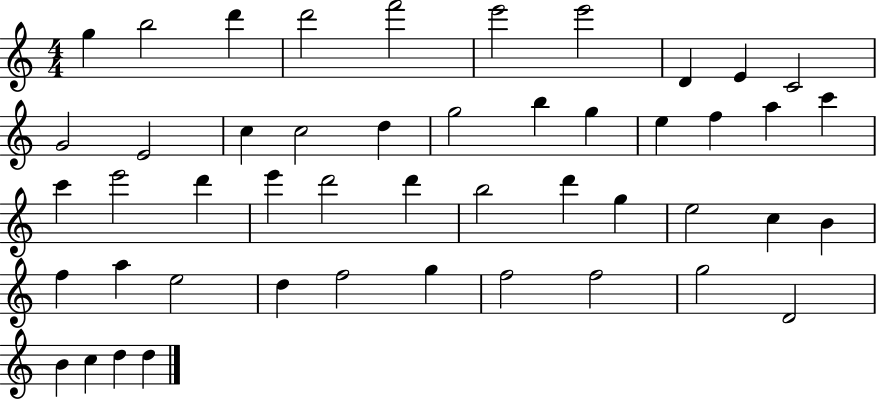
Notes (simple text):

G5/q B5/h D6/q D6/h F6/h E6/h E6/h D4/q E4/q C4/h G4/h E4/h C5/q C5/h D5/q G5/h B5/q G5/q E5/q F5/q A5/q C6/q C6/q E6/h D6/q E6/q D6/h D6/q B5/h D6/q G5/q E5/h C5/q B4/q F5/q A5/q E5/h D5/q F5/h G5/q F5/h F5/h G5/h D4/h B4/q C5/q D5/q D5/q